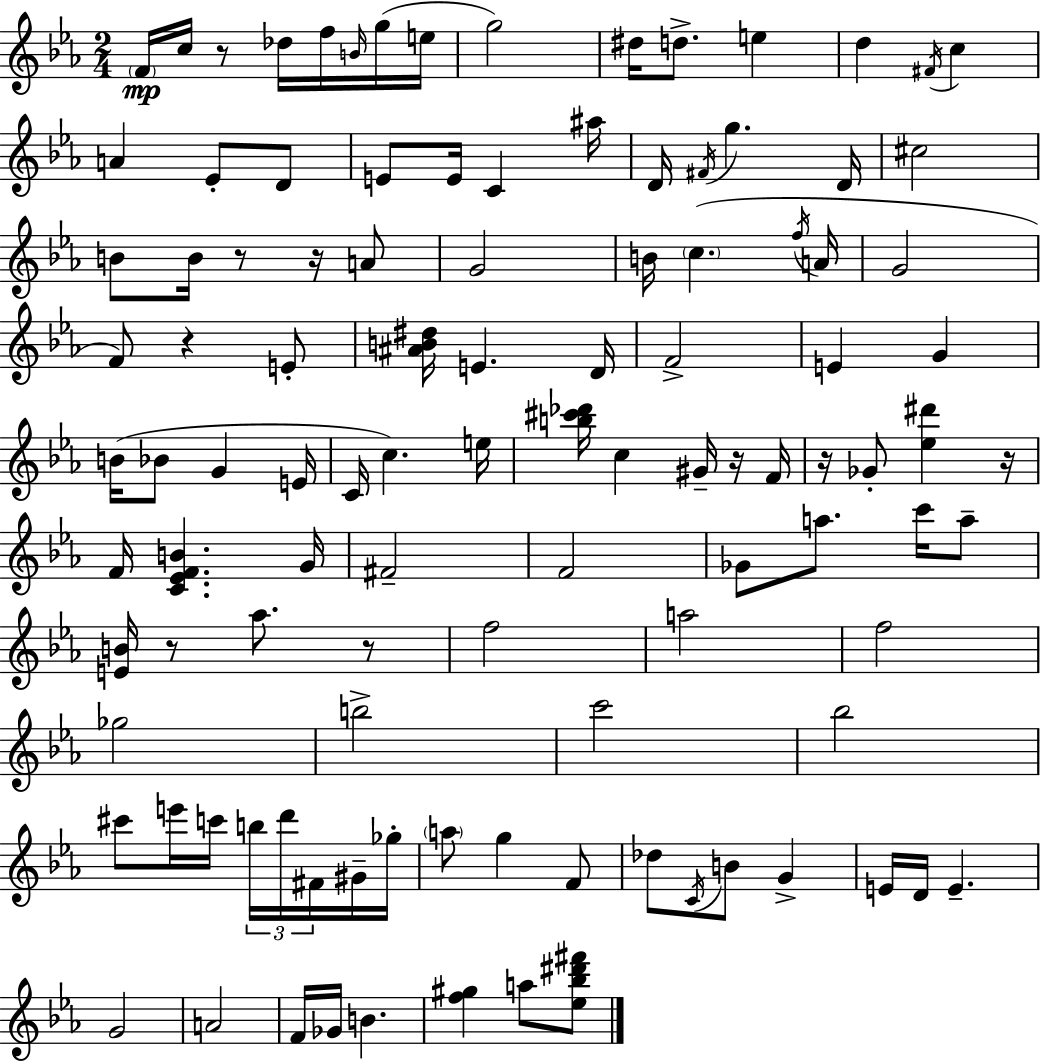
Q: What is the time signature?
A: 2/4